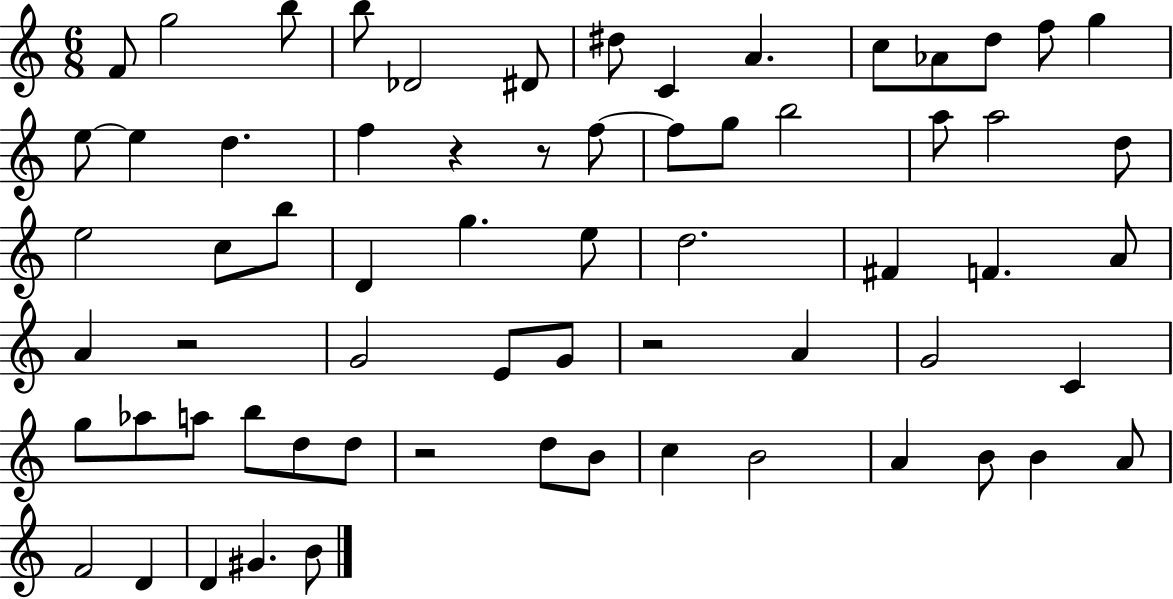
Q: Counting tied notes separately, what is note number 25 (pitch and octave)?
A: D5